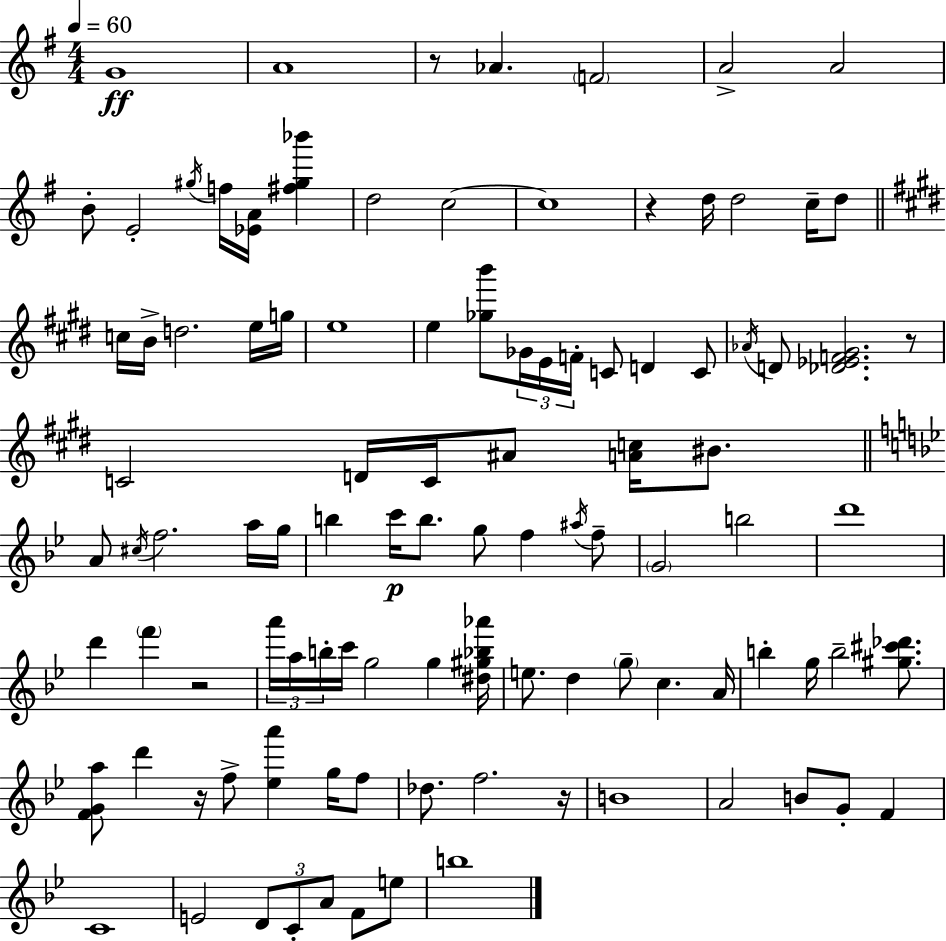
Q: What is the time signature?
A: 4/4